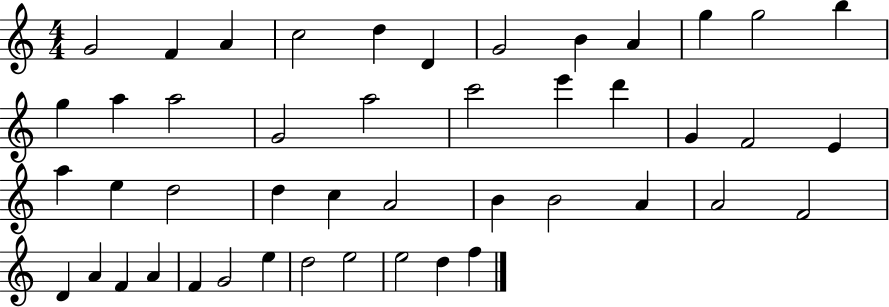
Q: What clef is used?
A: treble